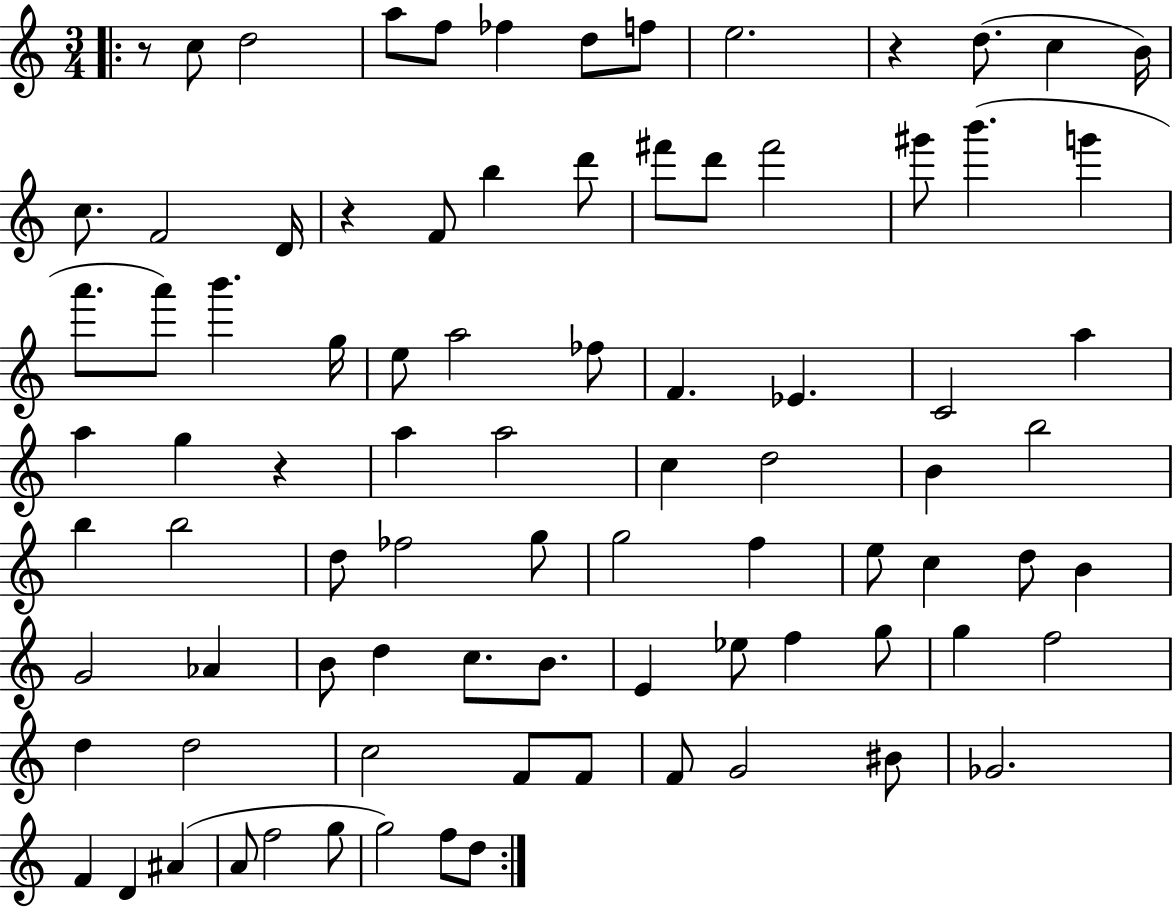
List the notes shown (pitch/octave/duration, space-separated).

R/e C5/e D5/h A5/e F5/e Fb5/q D5/e F5/e E5/h. R/q D5/e. C5/q B4/s C5/e. F4/h D4/s R/q F4/e B5/q D6/e F#6/e D6/e F#6/h G#6/e B6/q. G6/q A6/e. A6/e B6/q. G5/s E5/e A5/h Fb5/e F4/q. Eb4/q. C4/h A5/q A5/q G5/q R/q A5/q A5/h C5/q D5/h B4/q B5/h B5/q B5/h D5/e Fb5/h G5/e G5/h F5/q E5/e C5/q D5/e B4/q G4/h Ab4/q B4/e D5/q C5/e. B4/e. E4/q Eb5/e F5/q G5/e G5/q F5/h D5/q D5/h C5/h F4/e F4/e F4/e G4/h B#4/e Gb4/h. F4/q D4/q A#4/q A4/e F5/h G5/e G5/h F5/e D5/e